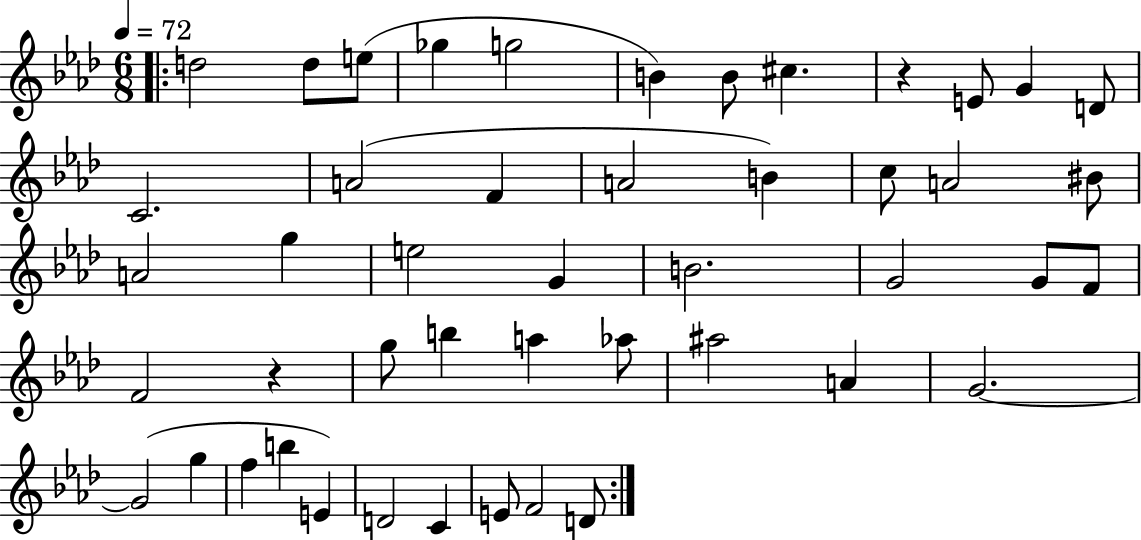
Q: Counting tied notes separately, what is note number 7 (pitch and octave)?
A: B4